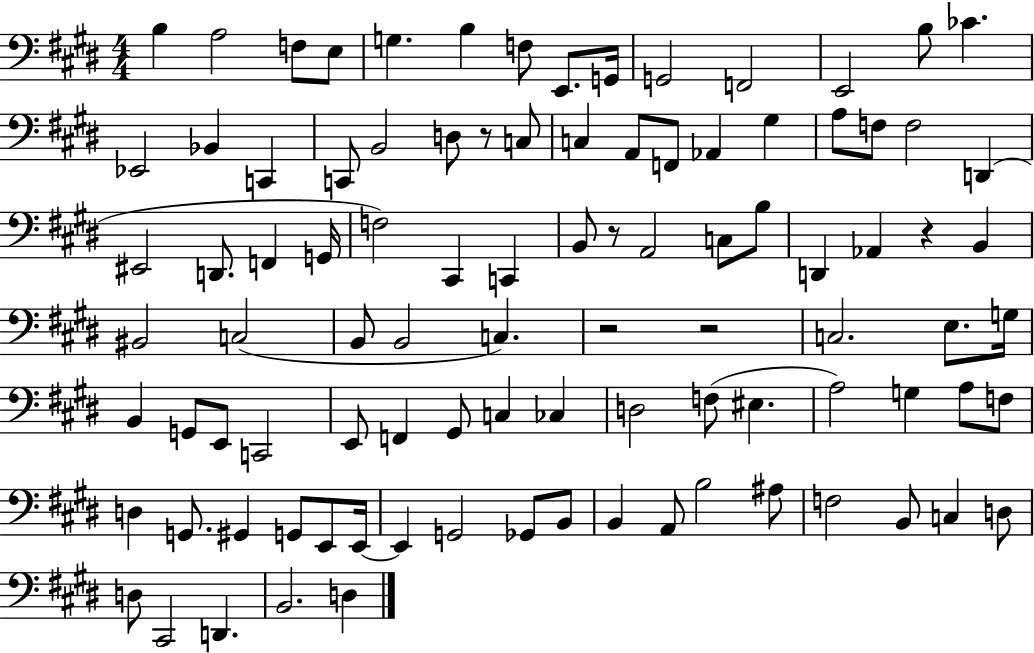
{
  \clef bass
  \numericTimeSignature
  \time 4/4
  \key e \major
  b4 a2 f8 e8 | g4. b4 f8 e,8. g,16 | g,2 f,2 | e,2 b8 ces'4. | \break ees,2 bes,4 c,4 | c,8 b,2 d8 r8 c8 | c4 a,8 f,8 aes,4 gis4 | a8 f8 f2 d,4( | \break eis,2 d,8. f,4 g,16 | f2) cis,4 c,4 | b,8 r8 a,2 c8 b8 | d,4 aes,4 r4 b,4 | \break bis,2 c2( | b,8 b,2 c4.) | r2 r2 | c2. e8. g16 | \break b,4 g,8 e,8 c,2 | e,8 f,4 gis,8 c4 ces4 | d2 f8( eis4. | a2) g4 a8 f8 | \break d4 g,8. gis,4 g,8 e,8 e,16~ | e,4 g,2 ges,8 b,8 | b,4 a,8 b2 ais8 | f2 b,8 c4 d8 | \break d8 cis,2 d,4. | b,2. d4 | \bar "|."
}